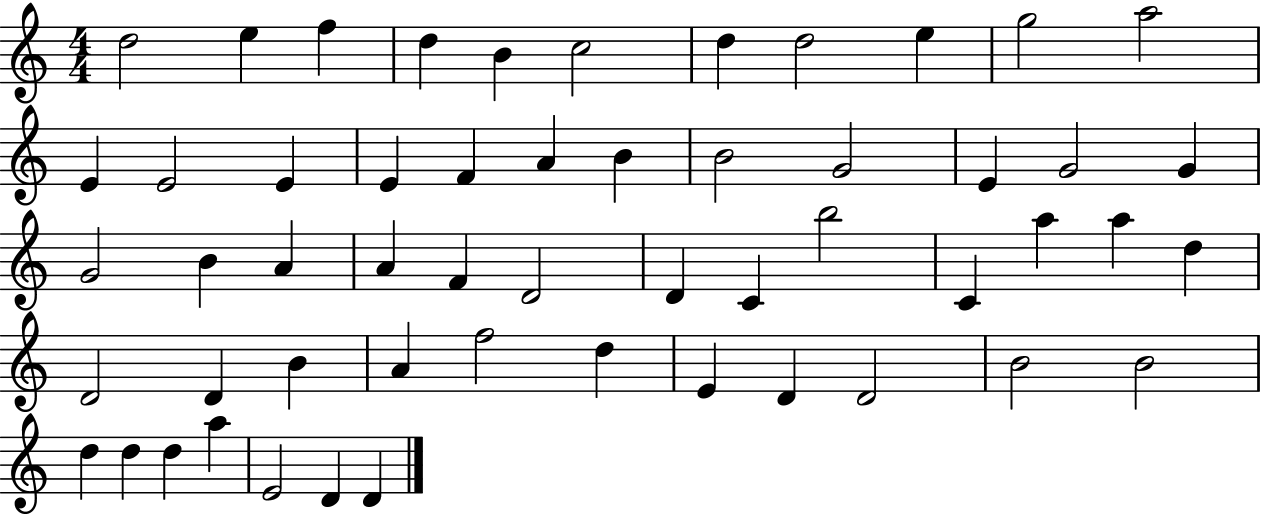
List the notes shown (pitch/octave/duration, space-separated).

D5/h E5/q F5/q D5/q B4/q C5/h D5/q D5/h E5/q G5/h A5/h E4/q E4/h E4/q E4/q F4/q A4/q B4/q B4/h G4/h E4/q G4/h G4/q G4/h B4/q A4/q A4/q F4/q D4/h D4/q C4/q B5/h C4/q A5/q A5/q D5/q D4/h D4/q B4/q A4/q F5/h D5/q E4/q D4/q D4/h B4/h B4/h D5/q D5/q D5/q A5/q E4/h D4/q D4/q